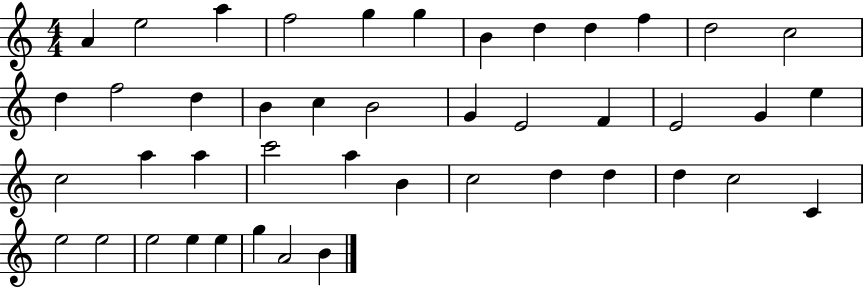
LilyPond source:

{
  \clef treble
  \numericTimeSignature
  \time 4/4
  \key c \major
  a'4 e''2 a''4 | f''2 g''4 g''4 | b'4 d''4 d''4 f''4 | d''2 c''2 | \break d''4 f''2 d''4 | b'4 c''4 b'2 | g'4 e'2 f'4 | e'2 g'4 e''4 | \break c''2 a''4 a''4 | c'''2 a''4 b'4 | c''2 d''4 d''4 | d''4 c''2 c'4 | \break e''2 e''2 | e''2 e''4 e''4 | g''4 a'2 b'4 | \bar "|."
}